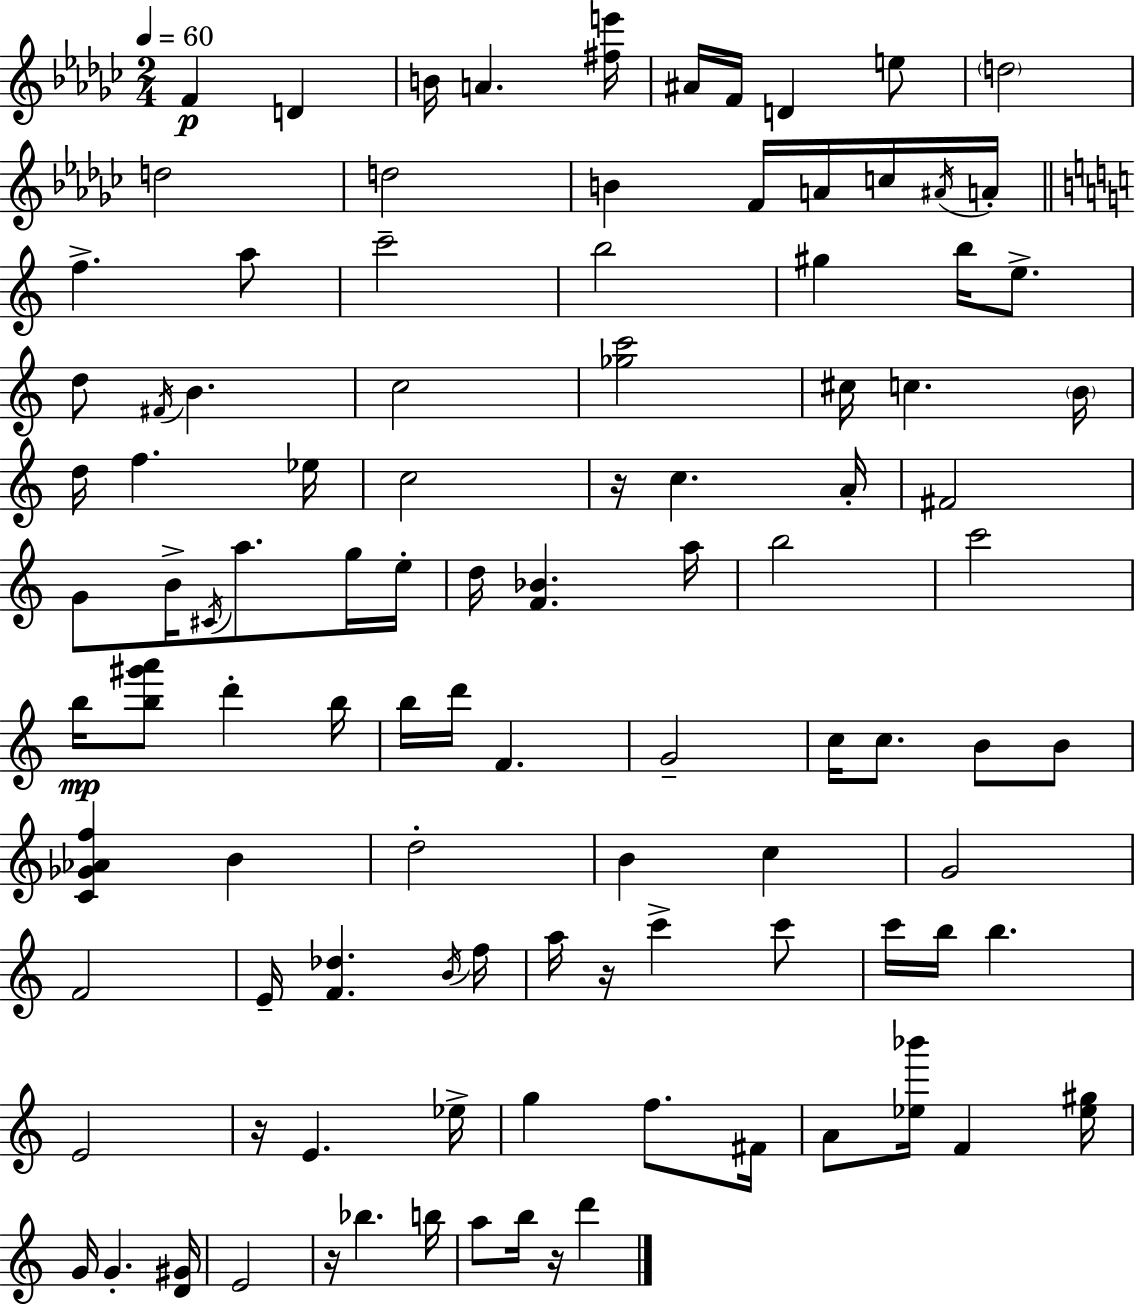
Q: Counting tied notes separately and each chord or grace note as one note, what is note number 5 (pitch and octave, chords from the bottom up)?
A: [F#5,E6]